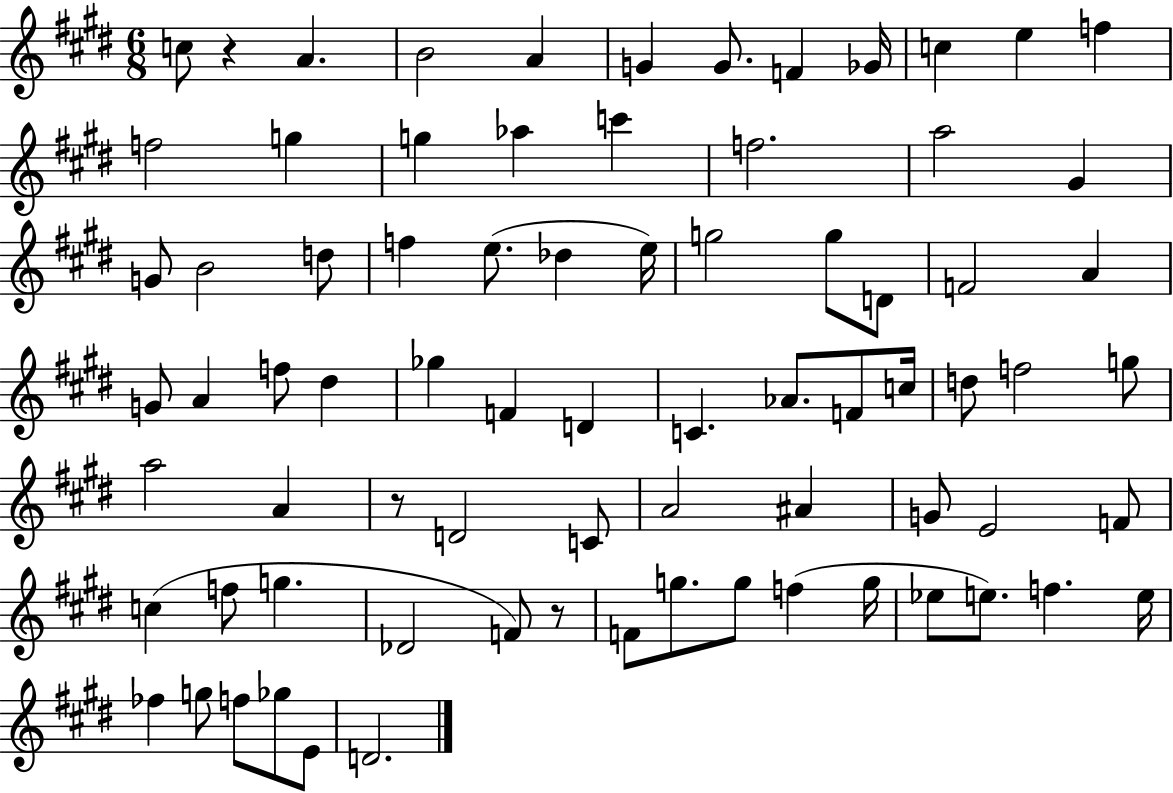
{
  \clef treble
  \numericTimeSignature
  \time 6/8
  \key e \major
  c''8 r4 a'4. | b'2 a'4 | g'4 g'8. f'4 ges'16 | c''4 e''4 f''4 | \break f''2 g''4 | g''4 aes''4 c'''4 | f''2. | a''2 gis'4 | \break g'8 b'2 d''8 | f''4 e''8.( des''4 e''16) | g''2 g''8 d'8 | f'2 a'4 | \break g'8 a'4 f''8 dis''4 | ges''4 f'4 d'4 | c'4. aes'8. f'8 c''16 | d''8 f''2 g''8 | \break a''2 a'4 | r8 d'2 c'8 | a'2 ais'4 | g'8 e'2 f'8 | \break c''4( f''8 g''4. | des'2 f'8) r8 | f'8 g''8. g''8 f''4( g''16 | ees''8 e''8.) f''4. e''16 | \break fes''4 g''8 f''8 ges''8 e'8 | d'2. | \bar "|."
}